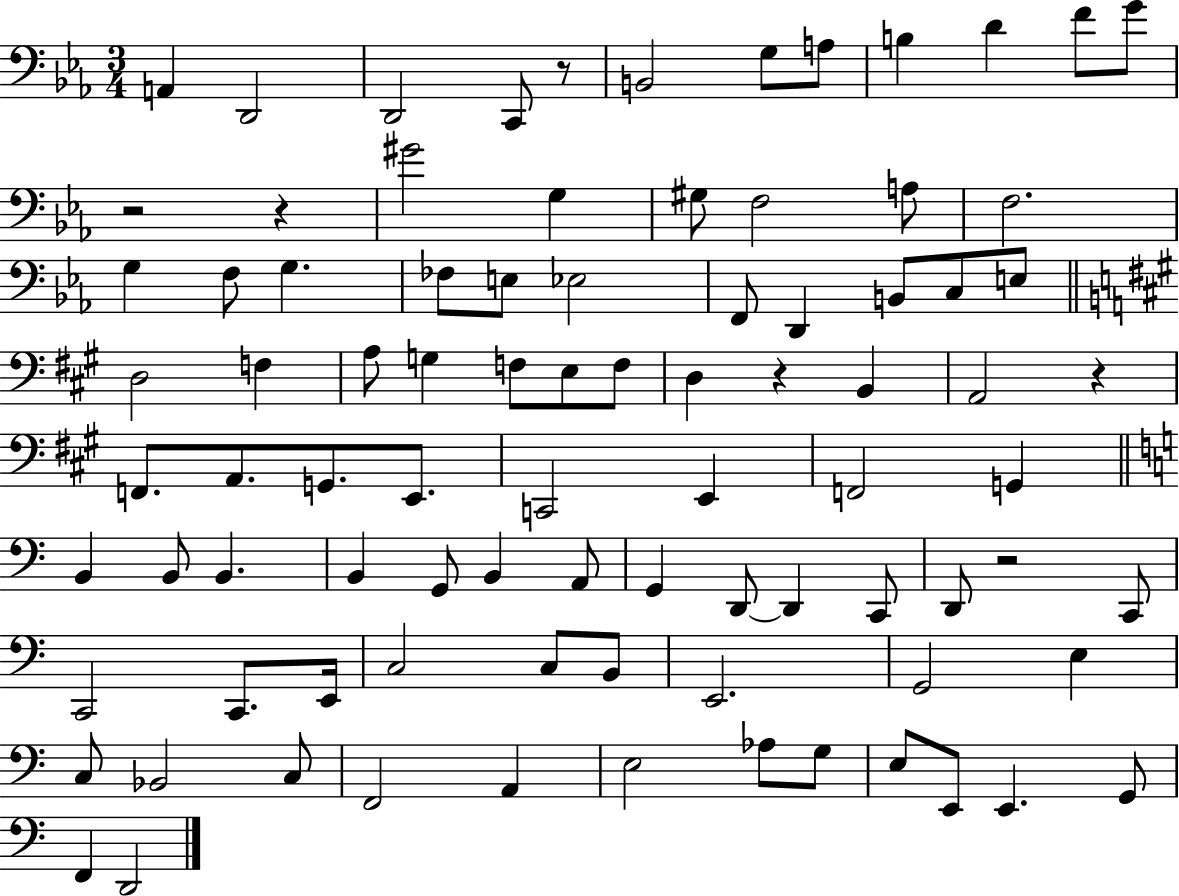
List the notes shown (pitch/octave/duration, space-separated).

A2/q D2/h D2/h C2/e R/e B2/h G3/e A3/e B3/q D4/q F4/e G4/e R/h R/q G#4/h G3/q G#3/e F3/h A3/e F3/h. G3/q F3/e G3/q. Fb3/e E3/e Eb3/h F2/e D2/q B2/e C3/e E3/e D3/h F3/q A3/e G3/q F3/e E3/e F3/e D3/q R/q B2/q A2/h R/q F2/e. A2/e. G2/e. E2/e. C2/h E2/q F2/h G2/q B2/q B2/e B2/q. B2/q G2/e B2/q A2/e G2/q D2/e D2/q C2/e D2/e R/h C2/e C2/h C2/e. E2/s C3/h C3/e B2/e E2/h. G2/h E3/q C3/e Bb2/h C3/e F2/h A2/q E3/h Ab3/e G3/e E3/e E2/e E2/q. G2/e F2/q D2/h